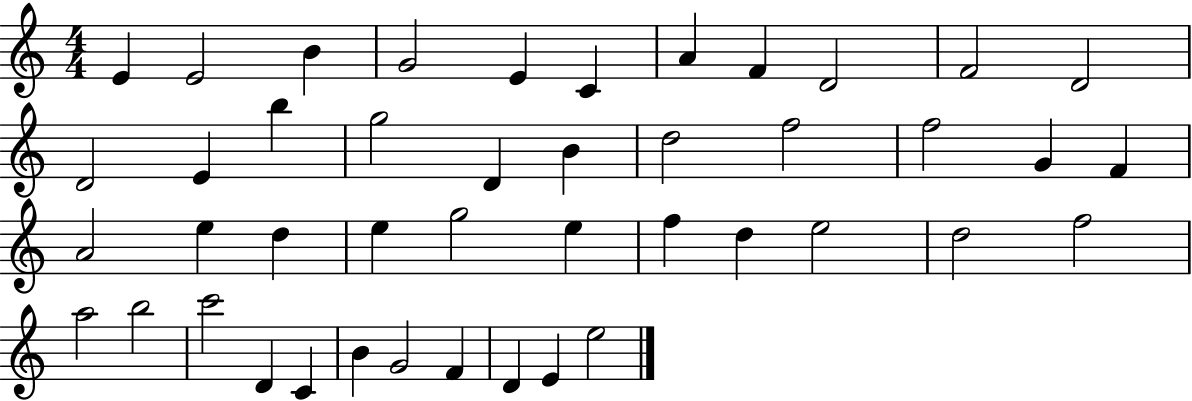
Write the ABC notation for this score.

X:1
T:
M:4/4
L:1/8
K:C
E2 E4 B2 | G4 E2 C2 | A2 F2 D4 | F4 D4 |
D4 E2 b2 | g4 D2 B2 | d4 f4 | f4 G2 F2 |
A4 e2 d2 | e2 g4 e2 | f2 d2 e4 | d4 f4 |
a4 b4 | c'4 D2 C2 | B2 G4 F2 | D2 E2 e4 |]